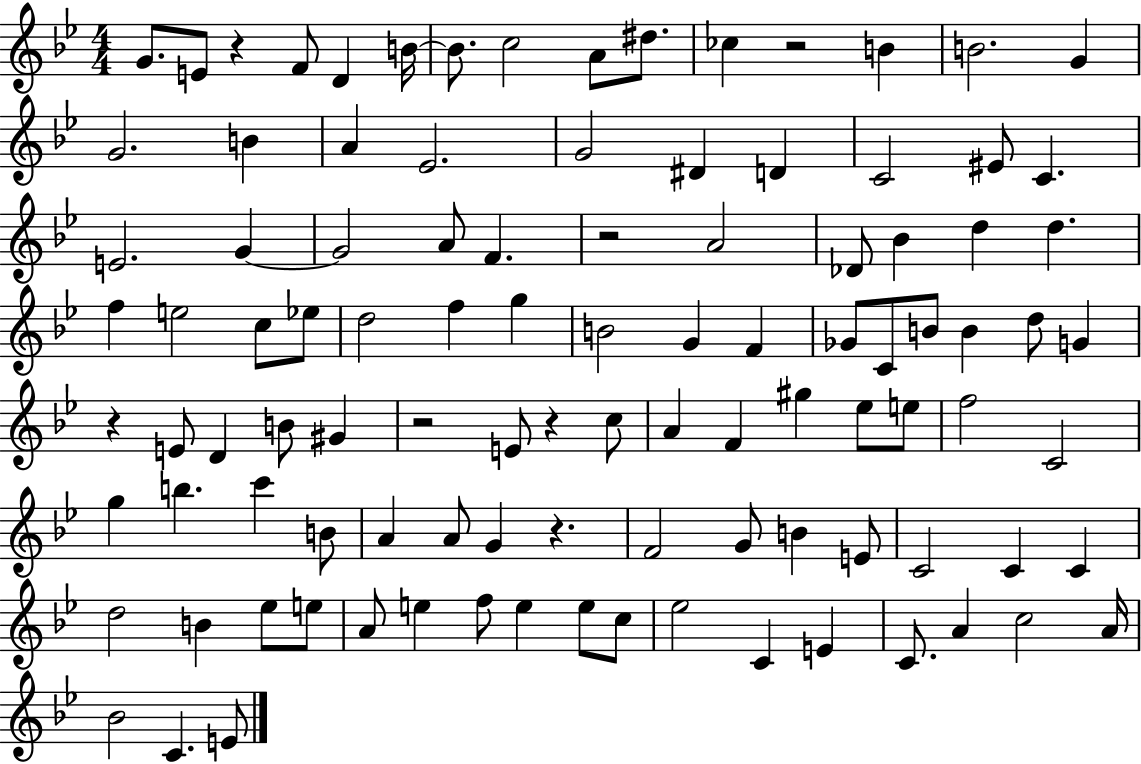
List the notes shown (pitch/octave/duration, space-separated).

G4/e. E4/e R/q F4/e D4/q B4/s B4/e. C5/h A4/e D#5/e. Cb5/q R/h B4/q B4/h. G4/q G4/h. B4/q A4/q Eb4/h. G4/h D#4/q D4/q C4/h E#4/e C4/q. E4/h. G4/q G4/h A4/e F4/q. R/h A4/h Db4/e Bb4/q D5/q D5/q. F5/q E5/h C5/e Eb5/e D5/h F5/q G5/q B4/h G4/q F4/q Gb4/e C4/e B4/e B4/q D5/e G4/q R/q E4/e D4/q B4/e G#4/q R/h E4/e R/q C5/e A4/q F4/q G#5/q Eb5/e E5/e F5/h C4/h G5/q B5/q. C6/q B4/e A4/q A4/e G4/q R/q. F4/h G4/e B4/q E4/e C4/h C4/q C4/q D5/h B4/q Eb5/e E5/e A4/e E5/q F5/e E5/q E5/e C5/e Eb5/h C4/q E4/q C4/e. A4/q C5/h A4/s Bb4/h C4/q. E4/e